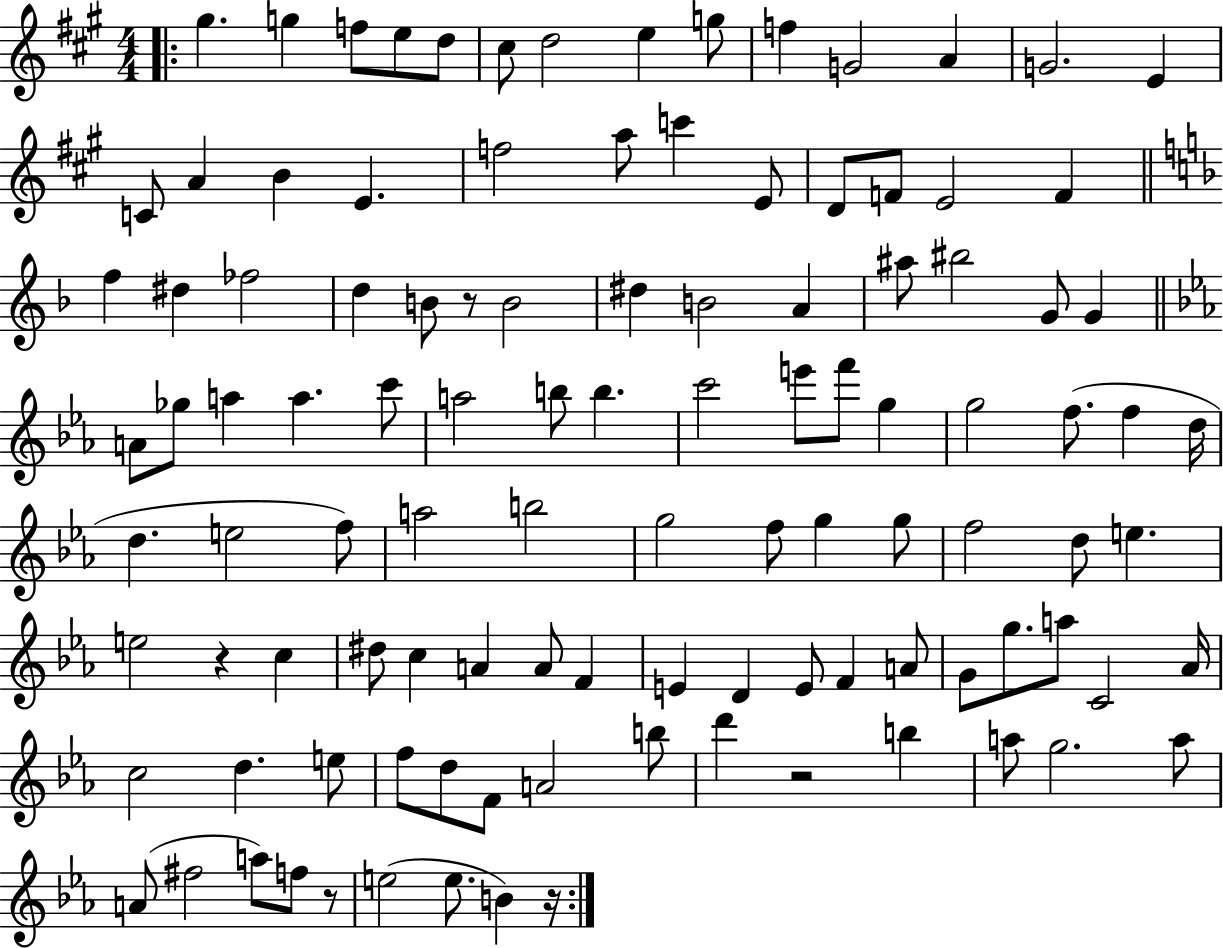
{
  \clef treble
  \numericTimeSignature
  \time 4/4
  \key a \major
  \repeat volta 2 { \bar ".|:" gis''4. g''4 f''8 e''8 d''8 | cis''8 d''2 e''4 g''8 | f''4 g'2 a'4 | g'2. e'4 | \break c'8 a'4 b'4 e'4. | f''2 a''8 c'''4 e'8 | d'8 f'8 e'2 f'4 | \bar "||" \break \key d \minor f''4 dis''4 fes''2 | d''4 b'8 r8 b'2 | dis''4 b'2 a'4 | ais''8 bis''2 g'8 g'4 | \break \bar "||" \break \key c \minor a'8 ges''8 a''4 a''4. c'''8 | a''2 b''8 b''4. | c'''2 e'''8 f'''8 g''4 | g''2 f''8.( f''4 d''16 | \break d''4. e''2 f''8) | a''2 b''2 | g''2 f''8 g''4 g''8 | f''2 d''8 e''4. | \break e''2 r4 c''4 | dis''8 c''4 a'4 a'8 f'4 | e'4 d'4 e'8 f'4 a'8 | g'8 g''8. a''8 c'2 aes'16 | \break c''2 d''4. e''8 | f''8 d''8 f'8 a'2 b''8 | d'''4 r2 b''4 | a''8 g''2. a''8 | \break a'8( fis''2 a''8) f''8 r8 | e''2( e''8. b'4) r16 | }
}